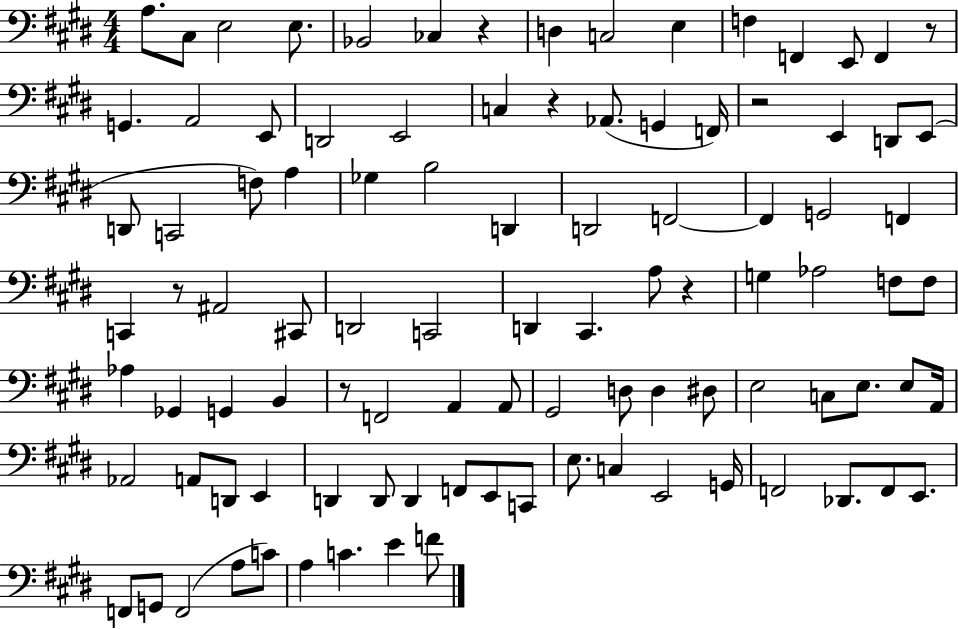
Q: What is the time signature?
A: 4/4